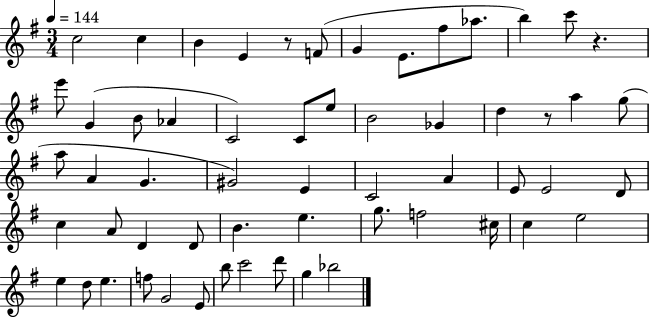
C5/h C5/q B4/q E4/q R/e F4/e G4/q E4/e. F#5/e Ab5/e. B5/q C6/e R/q. E6/e G4/q B4/e Ab4/q C4/h C4/e E5/e B4/h Gb4/q D5/q R/e A5/q G5/e A5/e A4/q G4/q. G#4/h E4/q C4/h A4/q E4/e E4/h D4/e C5/q A4/e D4/q D4/e B4/q. E5/q. G5/e. F5/h C#5/s C5/q E5/h E5/q D5/e E5/q. F5/e G4/h E4/e B5/e C6/h D6/e G5/q Bb5/h